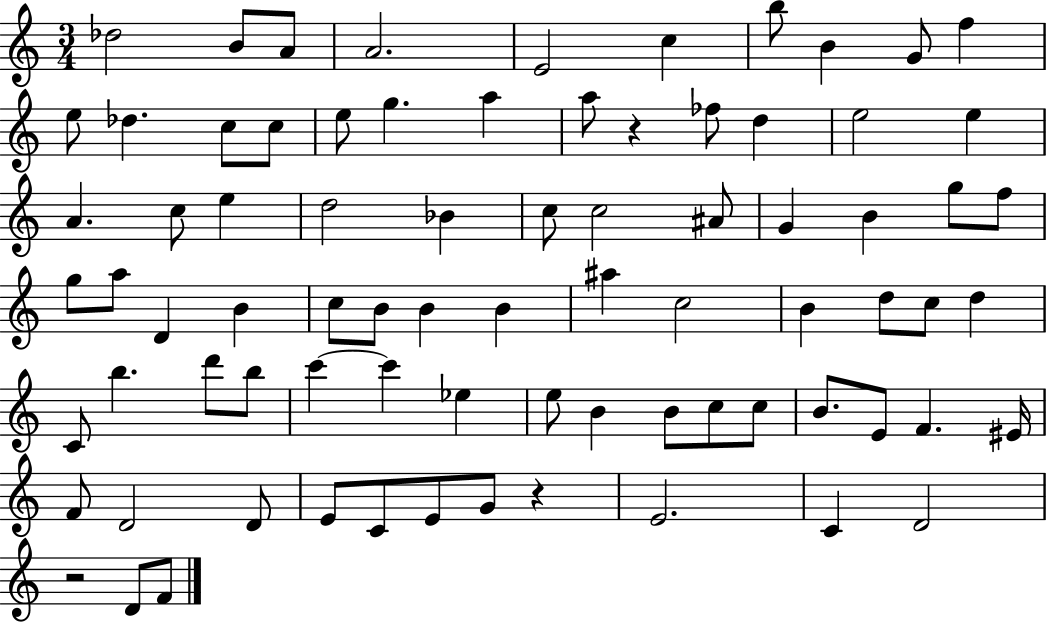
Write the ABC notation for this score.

X:1
T:
M:3/4
L:1/8
K:C
_d4 B A | A6 | E4 c2 | b B2 G f2 |
e _d3 c c | e g3 a2 | a z2 _f d2 | e4 e2 |
A3 c e2 | d4 _B2 | c c4 ^A | G2 B2 g f |
g a D2 B2 | c B B2 B2 | ^a2 c4 | B2 d c d2 |
C b3 d' b | c'2- c'2 _e2 | e B2 B c c | B3/2 E F3 ^E/2 |
F D4 D | E C E G z2 | E6 | C2 D4 |
z4 D F |]